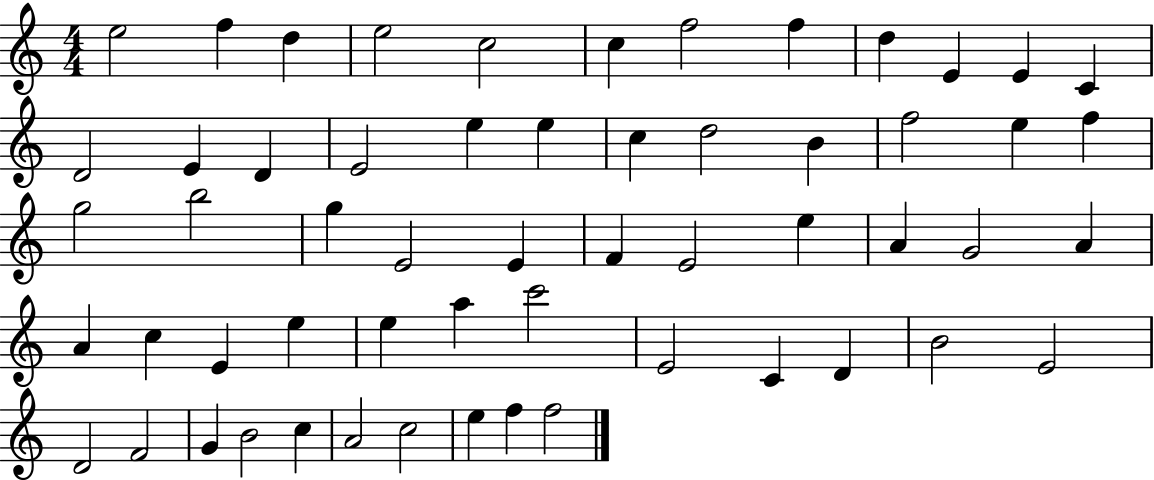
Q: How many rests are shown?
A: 0